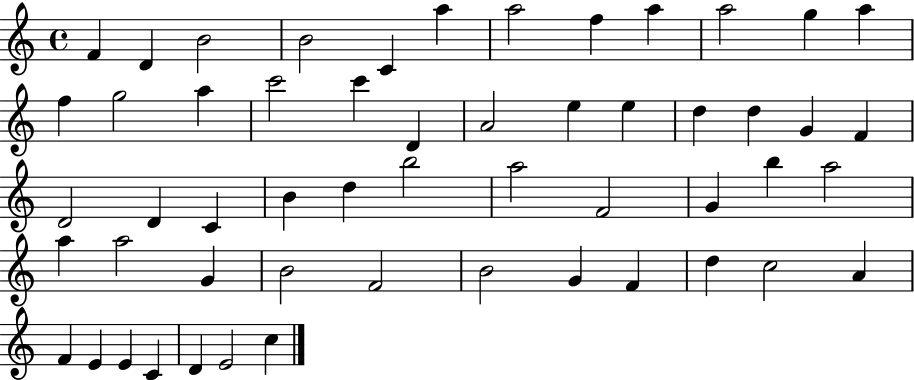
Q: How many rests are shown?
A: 0